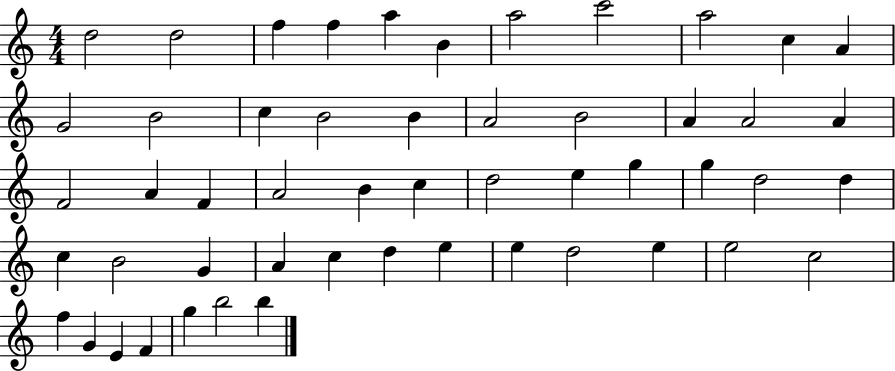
{
  \clef treble
  \numericTimeSignature
  \time 4/4
  \key c \major
  d''2 d''2 | f''4 f''4 a''4 b'4 | a''2 c'''2 | a''2 c''4 a'4 | \break g'2 b'2 | c''4 b'2 b'4 | a'2 b'2 | a'4 a'2 a'4 | \break f'2 a'4 f'4 | a'2 b'4 c''4 | d''2 e''4 g''4 | g''4 d''2 d''4 | \break c''4 b'2 g'4 | a'4 c''4 d''4 e''4 | e''4 d''2 e''4 | e''2 c''2 | \break f''4 g'4 e'4 f'4 | g''4 b''2 b''4 | \bar "|."
}